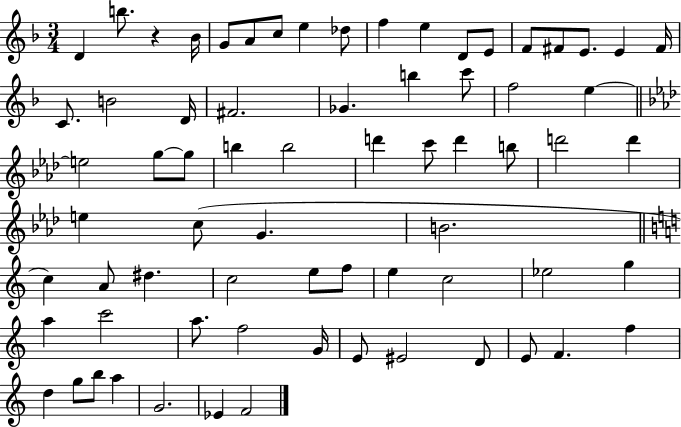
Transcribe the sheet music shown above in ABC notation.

X:1
T:
M:3/4
L:1/8
K:F
D2 =b3/2 z2 _B/2 | G A c e2 _d | f2 e2 D E | F ^F E3/2 E2 ^F/2 |
C3/2 =B4 D/2 | ^F6 | _G3 =b2 c' | f4 e2- ||
K:Ab
=e4 g- g | =b2 =b4 | =d'2 c' =d'2 =b | =d'4 =d'2 |
=e2 (c G3 | =B6 ||
K:Am
c2) A ^d3 | c4 e f | e2 c4 | _e4 g2 |
a2 c'4 | a3/2 f4 G/2 | E ^E4 D | E F3 f2 |
d2 g b a2 | G6 | _E2 F4 |]